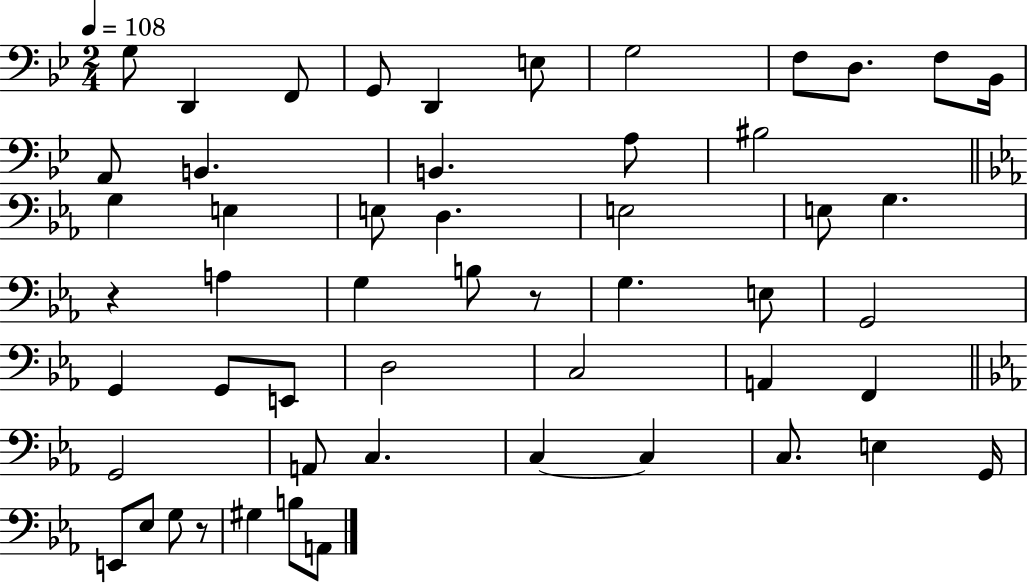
G3/e D2/q F2/e G2/e D2/q E3/e G3/h F3/e D3/e. F3/e Bb2/s A2/e B2/q. B2/q. A3/e B#3/h G3/q E3/q E3/e D3/q. E3/h E3/e G3/q. R/q A3/q G3/q B3/e R/e G3/q. E3/e G2/h G2/q G2/e E2/e D3/h C3/h A2/q F2/q G2/h A2/e C3/q. C3/q C3/q C3/e. E3/q G2/s E2/e Eb3/e G3/e R/e G#3/q B3/e A2/e